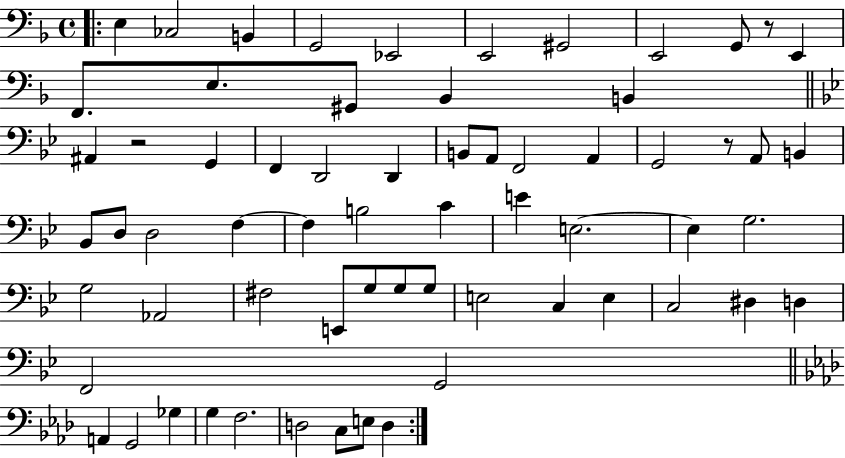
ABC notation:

X:1
T:
M:C
L:1/8
K:F clef=bass
|: E,2 _C,4 =B,,2 | G,,4 _E,,4 | E,,4 ^G,,4 | E,,4 G,, z E,,2 |
F,,3/2 E,3/2 ^G,, B,,2 =B,,2 ||
K:Gm clef=bass
^A,,2 z4 G,,2 | F,,2 D,,4 D,,2 | =B,, A,, F,,4 A,,2 | G,,4 z A,, =B,,2 |
B,, D, D,4 F,2- | F,2 =B,4 C2 | =E2 =E,6- | =E,2 G,6 |
G,4 _A,,4 | ^F,4 =E,, G, G, G, | =E,4 C,2 =E,2 | C,4 ^D,2 =D,2 |
F,,4 G,,4 ||
K:Ab clef=bass
=A,,2 G,,4 _G,2 | G,2 F,6 | =D,4 C, =E, =D,2 :|